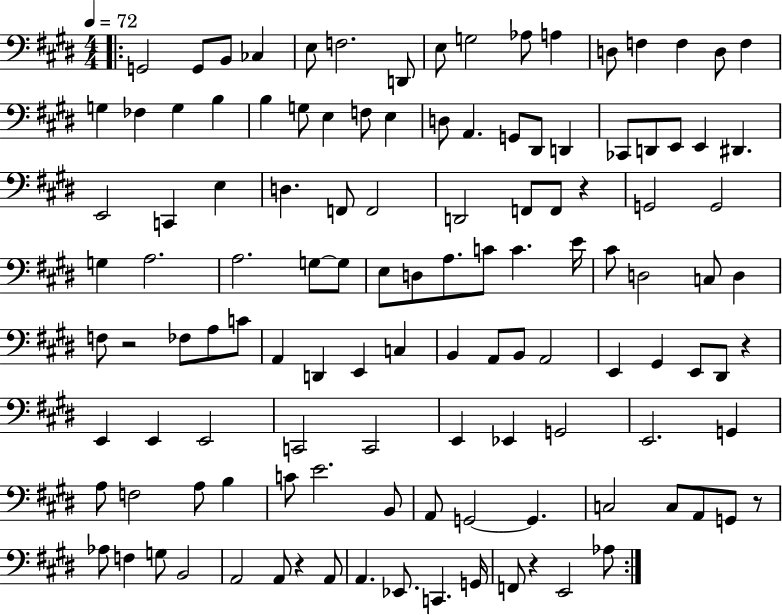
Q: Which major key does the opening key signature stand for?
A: E major